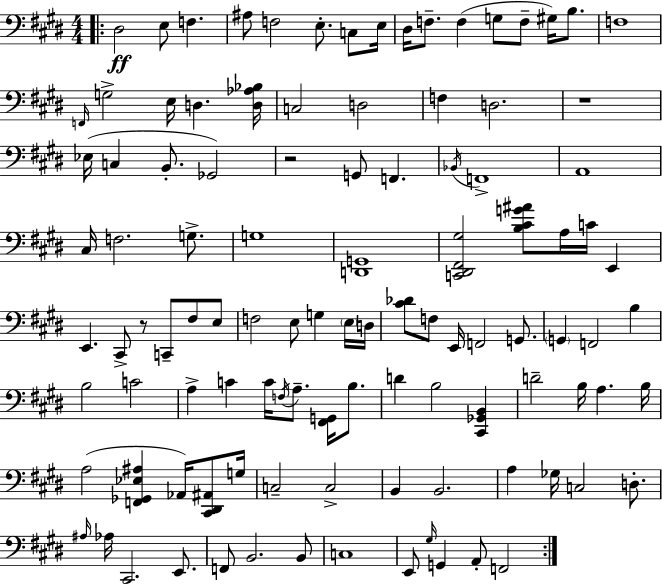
{
  \clef bass
  \numericTimeSignature
  \time 4/4
  \key e \major
  \repeat volta 2 { \bar ".|:" dis2\ff e8 f4. | ais8 f2 e8.-. c8 e16 | dis16 f8.-- f4( g8 f8-- gis16) b8. | f1 | \break \grace { f,16 } g2-> e16 d4. <d aes bes>16 | c2 d2 | f4 d2. | r1 | \break ees16( c4 b,8.-. ges,2) | r2 g,8 f,4. | \acciaccatura { bes,16 } f,1-> | a,1 | \break cis16 f2. g8.-> | g1 | <d, g,>1 | <c, dis, fis, gis>2 <b cis' g' ais'>8 a16 c'16 e,4 | \break e,4. cis,8-> r8 c,8-- fis8 e8 | f2 e8 g4 \parenthesize e16 d16 | <cis' des'>8 f8 e,16 f,2 g,8. | \parenthesize g,4 f,2 b4 | \break b2 c'2 | a4-> c'4 c'16 \acciaccatura { f16 } a8.-- <fis, g,>16 b8. | d'4 b2 <cis, ges, b,>4 | d'2-- b16 a4. b16 | \break a2( <f, ges, ees ais>4 aes,16) <cis, dis, ais,>8 g16 | c2-- c2-> | b,4 b,2. | a4 ges16 c2 d8.-. | \break \grace { ais16 } aes16 cis,2. e,8. | f,8 b,2. b,8 | c1 | e,8 \grace { gis16 } g,4 a,8-. f,2 | \break }
}